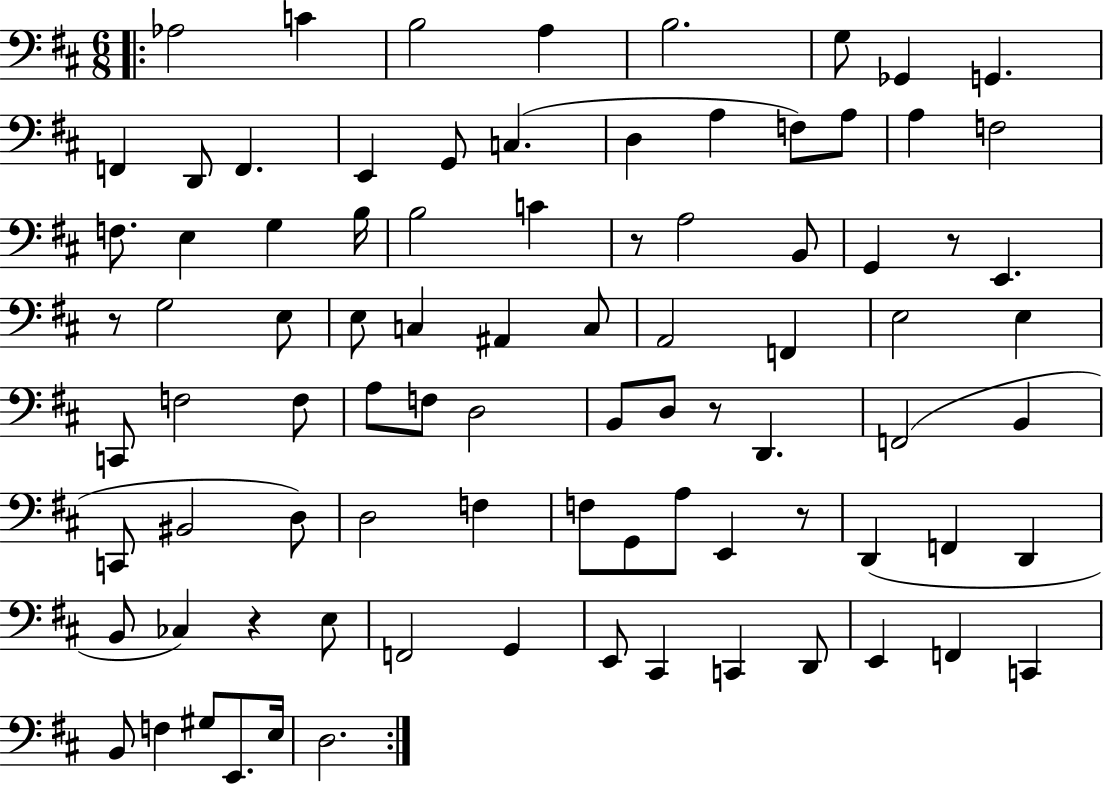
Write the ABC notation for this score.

X:1
T:
M:6/8
L:1/8
K:D clef=bass
|: _A,4 =C2 | B,4 A,2 | B,6 | G, _G,,2 =G,,3 |
=F,,2 D,, =F,,3 | E,,2 G,, (=C,3 | D,2 A,2 =F,) A, | A,2 =F,4 |
=F,3/2 E,2 G,2 B,/2 | B,4 =C2 | z A,4 B,, | G,,2 z E,,3 |
z G,4 E, | E, =C,2 ^A,,2 =C, | A,,4 =F,,2 | E,4 E,2 |
=C,, =F,4 =F, | A, =F, D,4 | B,, D, z D,,3 | (=F,,4 B,,2 |
=C,, ^B,,4 D,) | D,4 =F,2 | =F, G,, A, E,,2 z | (D,,2 =F,,2 D,,2 |
B,, _C,2) z2 E, | =F,,4 G,,2 | E,, C,,2 =C,,2 D,, | E,,2 =F,,2 =C,,2 |
B,, =F,2 ^G, E,,3/2 E,/2 | D,6 :|